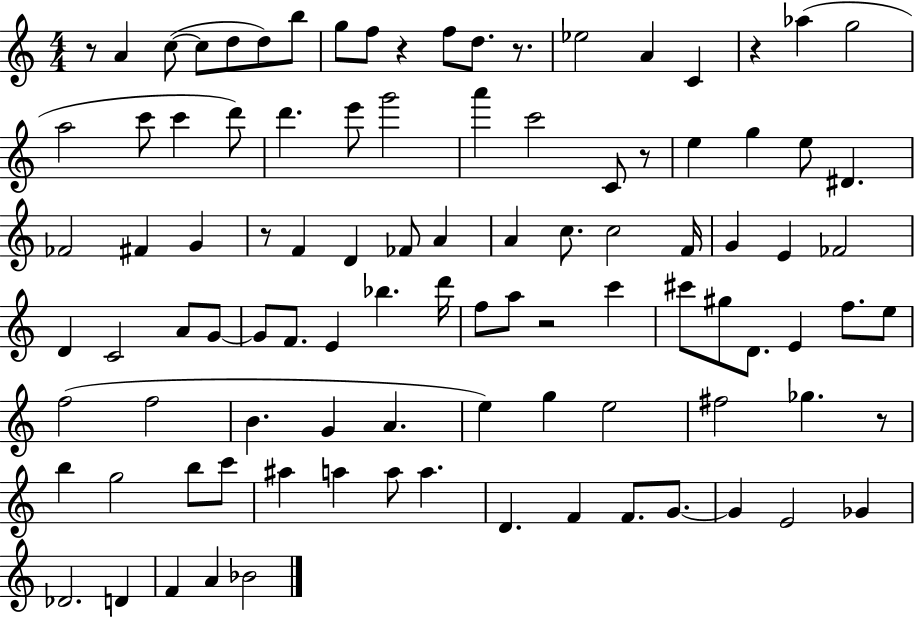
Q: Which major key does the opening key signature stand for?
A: C major